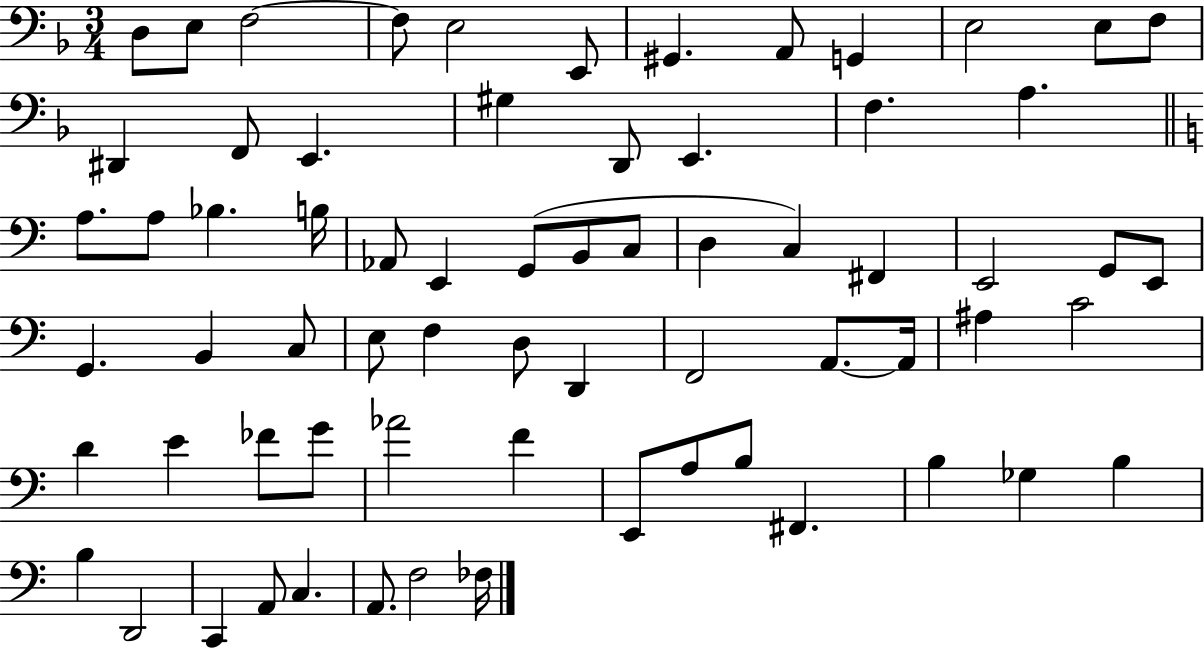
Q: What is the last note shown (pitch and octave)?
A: Fb3